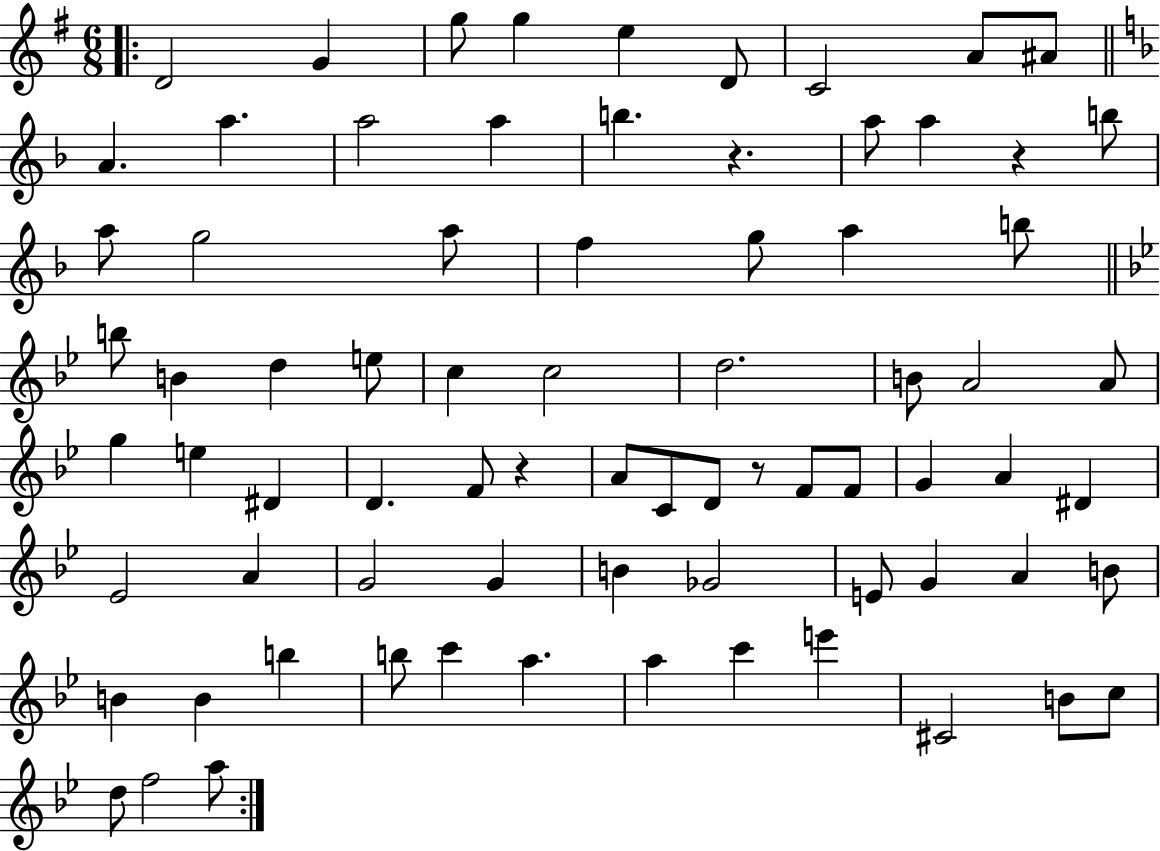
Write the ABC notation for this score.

X:1
T:
M:6/8
L:1/8
K:G
|: D4 G2 | g g2 e2 D | C4 A ^A ||
K:F
A3 a3 | a4 a2 | =b3 z3 | a a2 z2 =b |
a g4 a | f2 g a2 =b ||
K:Gm
=b =B2 d2 =e | c2 c4 | d6 | =B A4 A |
g2 =e2 ^D2 | D3 F z2 | A C D z F F | G2 A2 ^D2 |
E4 A2 | G4 G2 | =B2 _G4 | =E G2 A2 =B |
=B2 =B2 =b2 | =b c'2 a3 | a2 c'2 =e'2 | ^C4 =B =c |
d f4 a :|